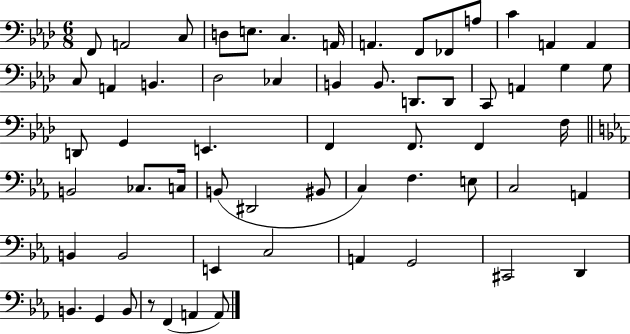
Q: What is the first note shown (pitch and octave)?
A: F2